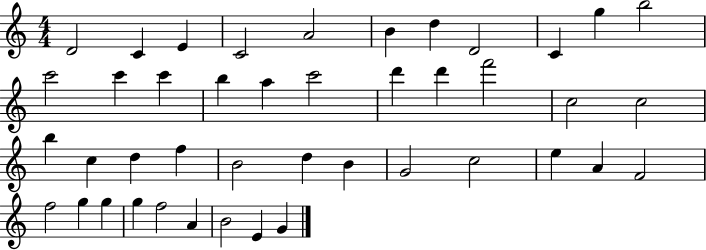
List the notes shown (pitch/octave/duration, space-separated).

D4/h C4/q E4/q C4/h A4/h B4/q D5/q D4/h C4/q G5/q B5/h C6/h C6/q C6/q B5/q A5/q C6/h D6/q D6/q F6/h C5/h C5/h B5/q C5/q D5/q F5/q B4/h D5/q B4/q G4/h C5/h E5/q A4/q F4/h F5/h G5/q G5/q G5/q F5/h A4/q B4/h E4/q G4/q